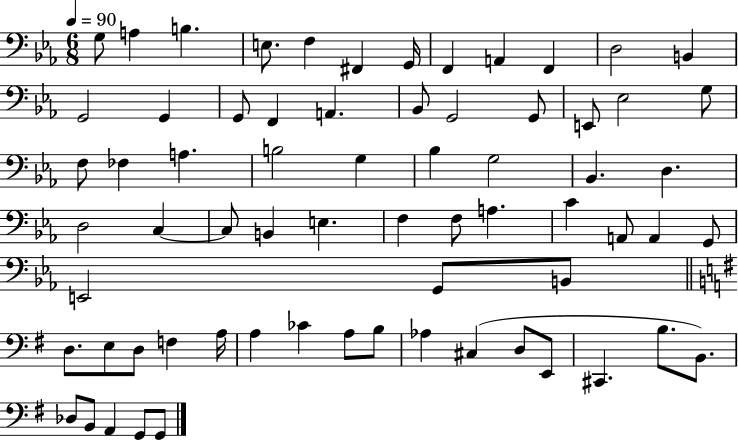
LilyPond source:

{
  \clef bass
  \numericTimeSignature
  \time 6/8
  \key ees \major
  \tempo 4 = 90
  g8 a4 b4. | e8. f4 fis,4 g,16 | f,4 a,4 f,4 | d2 b,4 | \break g,2 g,4 | g,8 f,4 a,4. | bes,8 g,2 g,8 | e,8 ees2 g8 | \break f8 fes4 a4. | b2 g4 | bes4 g2 | bes,4. d4. | \break d2 c4~ | c8 b,4 e4. | f4 f8 a4. | c'4 a,8 a,4 g,8 | \break e,2 g,8 b,8 | \bar "||" \break \key g \major d8. e8 d8 f4 a16 | a4 ces'4 a8 b8 | aes4 cis4( d8 e,8 | cis,4. b8. b,8.) | \break des8 b,8 a,4 g,8 g,8 | \bar "|."
}